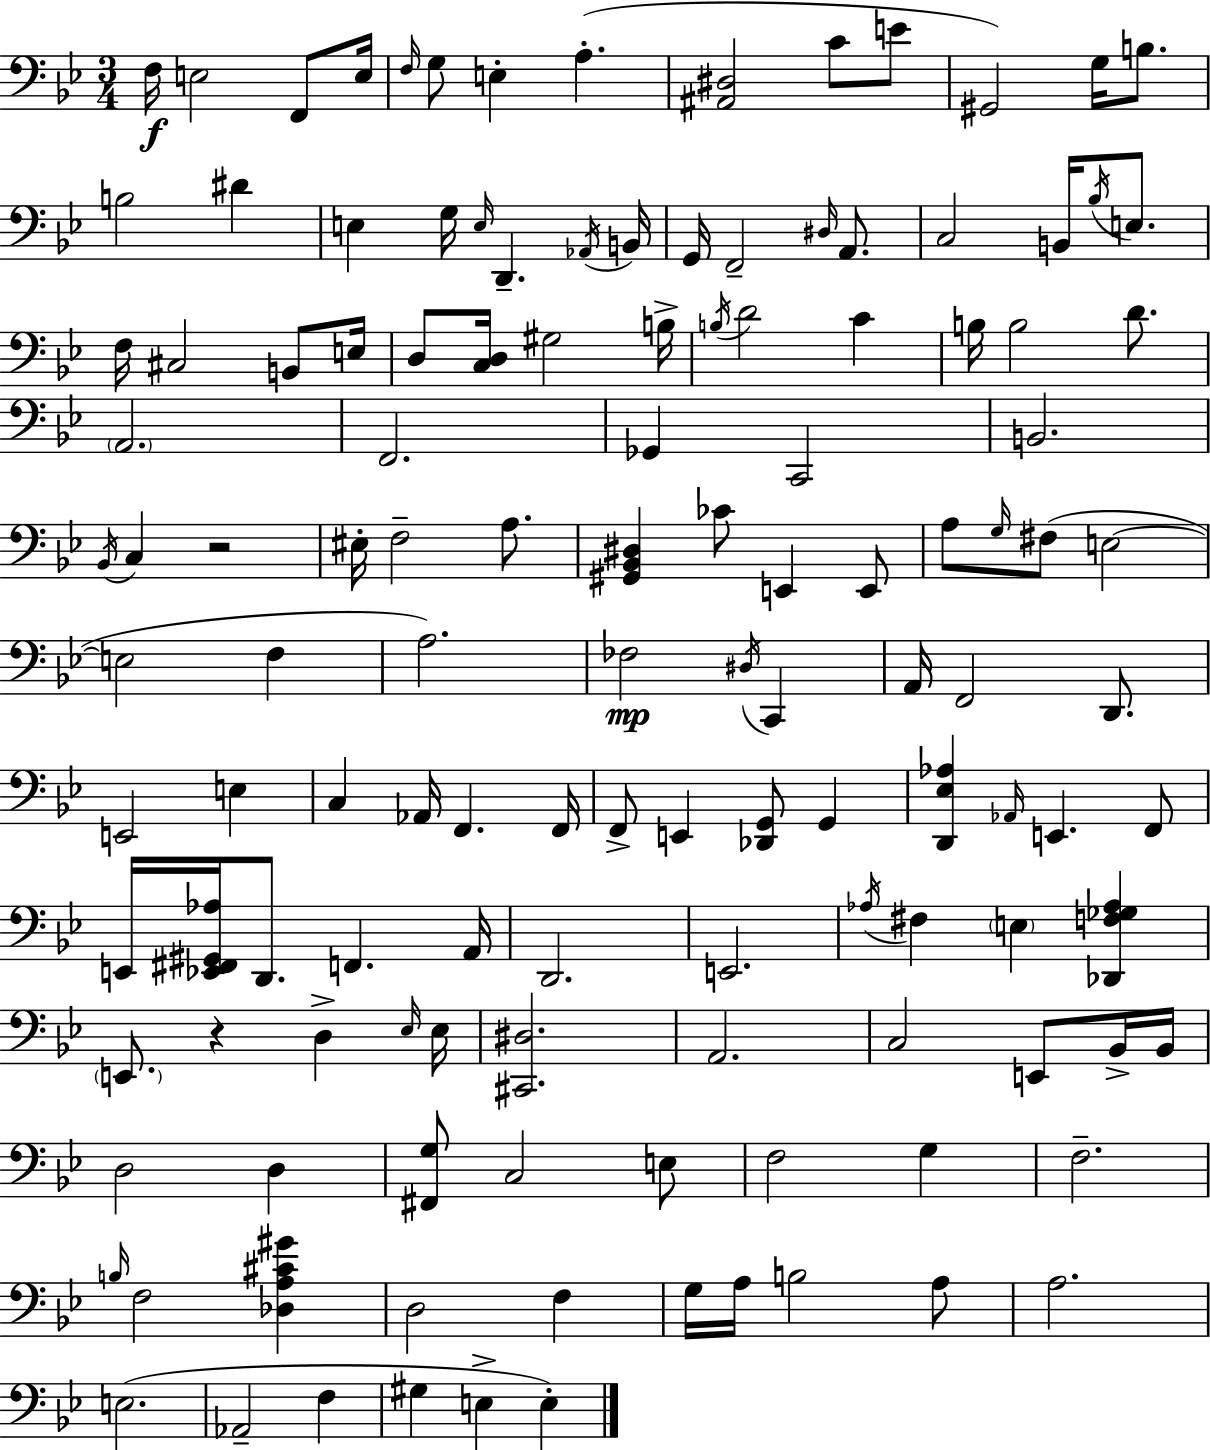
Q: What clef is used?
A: bass